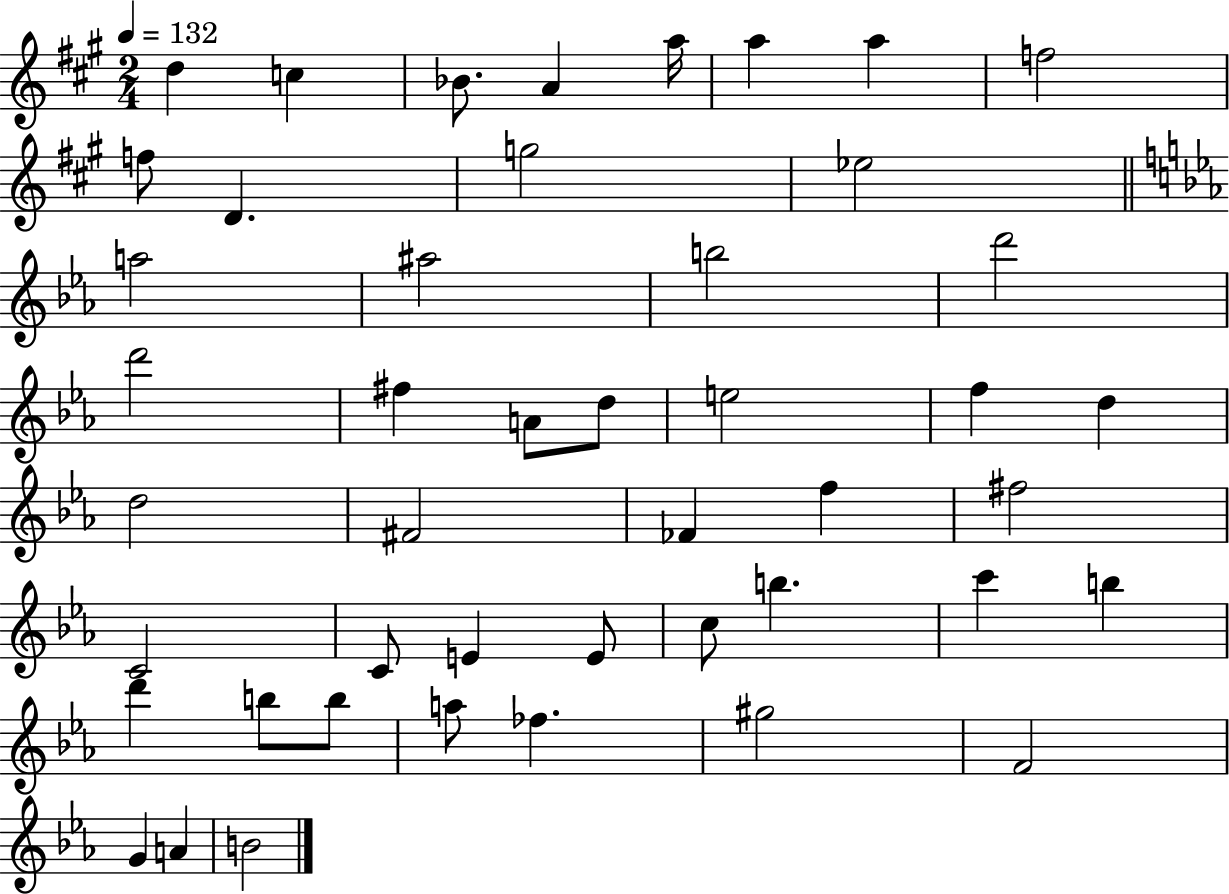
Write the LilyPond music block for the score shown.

{
  \clef treble
  \numericTimeSignature
  \time 2/4
  \key a \major
  \tempo 4 = 132
  d''4 c''4 | bes'8. a'4 a''16 | a''4 a''4 | f''2 | \break f''8 d'4. | g''2 | ees''2 | \bar "||" \break \key ees \major a''2 | ais''2 | b''2 | d'''2 | \break d'''2 | fis''4 a'8 d''8 | e''2 | f''4 d''4 | \break d''2 | fis'2 | fes'4 f''4 | fis''2 | \break c'2 | c'8 e'4 e'8 | c''8 b''4. | c'''4 b''4 | \break d'''4 b''8 b''8 | a''8 fes''4. | gis''2 | f'2 | \break g'4 a'4 | b'2 | \bar "|."
}